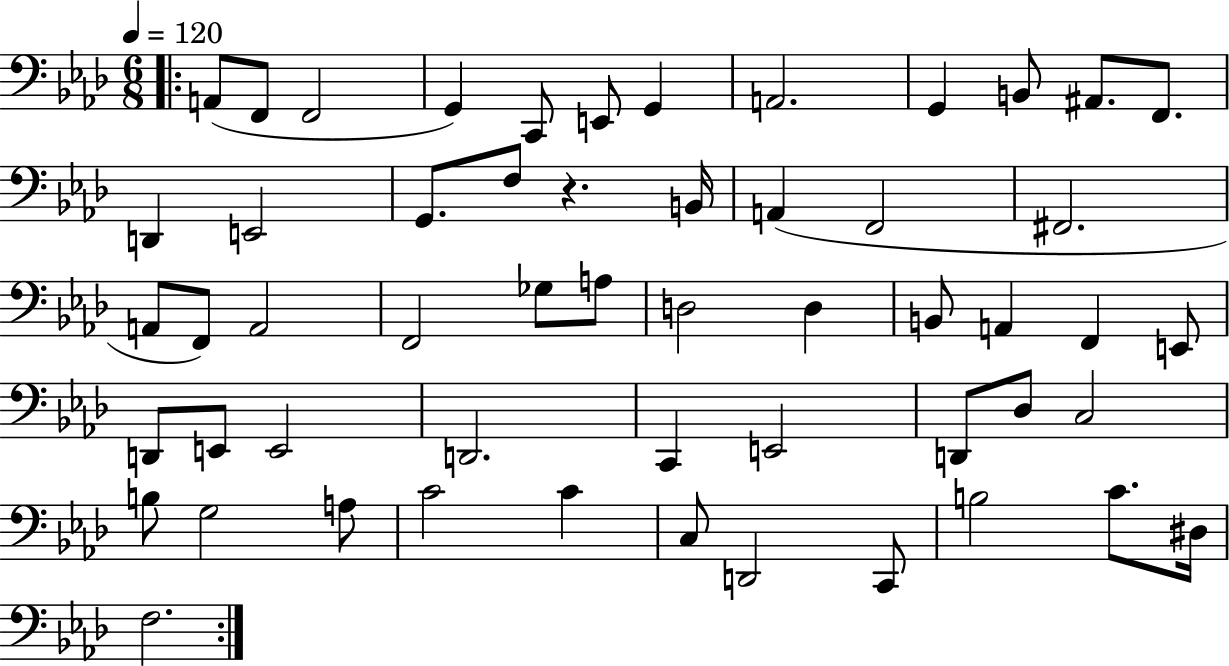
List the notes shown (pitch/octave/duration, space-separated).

A2/e F2/e F2/h G2/q C2/e E2/e G2/q A2/h. G2/q B2/e A#2/e. F2/e. D2/q E2/h G2/e. F3/e R/q. B2/s A2/q F2/h F#2/h. A2/e F2/e A2/h F2/h Gb3/e A3/e D3/h D3/q B2/e A2/q F2/q E2/e D2/e E2/e E2/h D2/h. C2/q E2/h D2/e Db3/e C3/h B3/e G3/h A3/e C4/h C4/q C3/e D2/h C2/e B3/h C4/e. D#3/s F3/h.